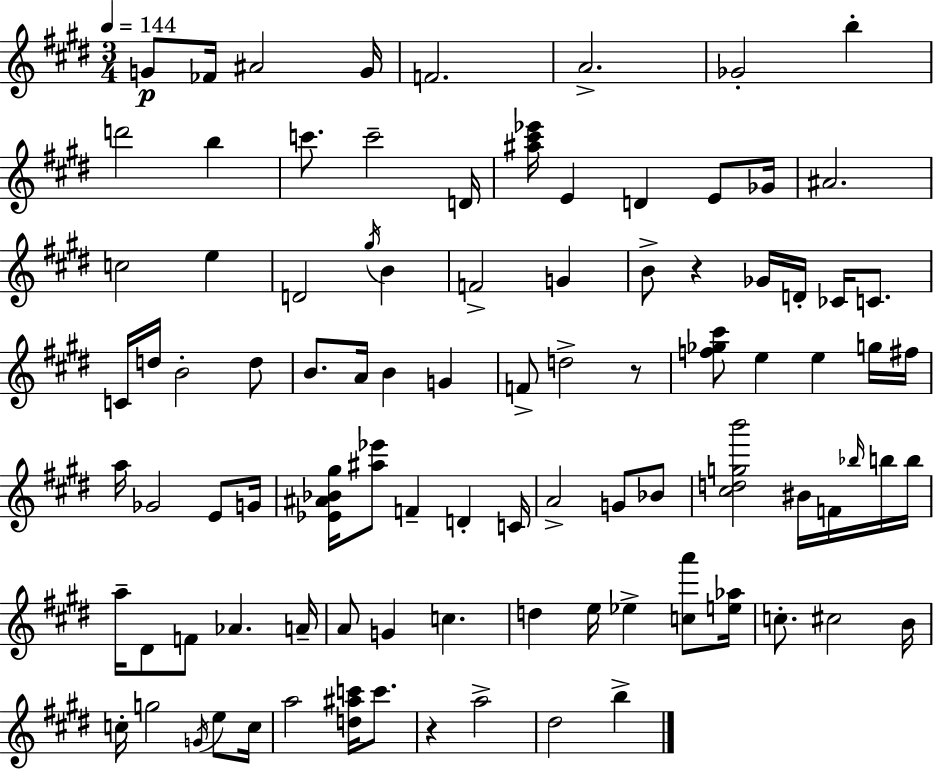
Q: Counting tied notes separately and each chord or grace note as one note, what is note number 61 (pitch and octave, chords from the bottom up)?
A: F4